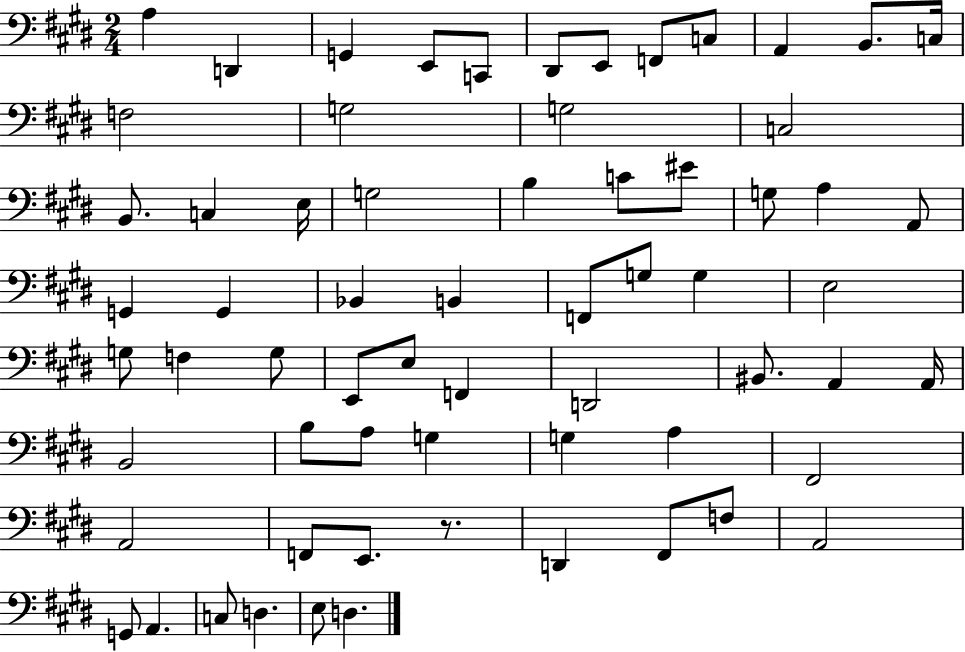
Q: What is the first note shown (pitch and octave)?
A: A3